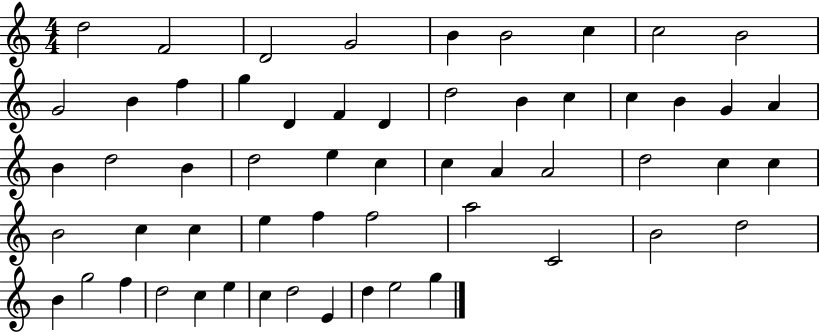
{
  \clef treble
  \numericTimeSignature
  \time 4/4
  \key c \major
  d''2 f'2 | d'2 g'2 | b'4 b'2 c''4 | c''2 b'2 | \break g'2 b'4 f''4 | g''4 d'4 f'4 d'4 | d''2 b'4 c''4 | c''4 b'4 g'4 a'4 | \break b'4 d''2 b'4 | d''2 e''4 c''4 | c''4 a'4 a'2 | d''2 c''4 c''4 | \break b'2 c''4 c''4 | e''4 f''4 f''2 | a''2 c'2 | b'2 d''2 | \break b'4 g''2 f''4 | d''2 c''4 e''4 | c''4 d''2 e'4 | d''4 e''2 g''4 | \break \bar "|."
}